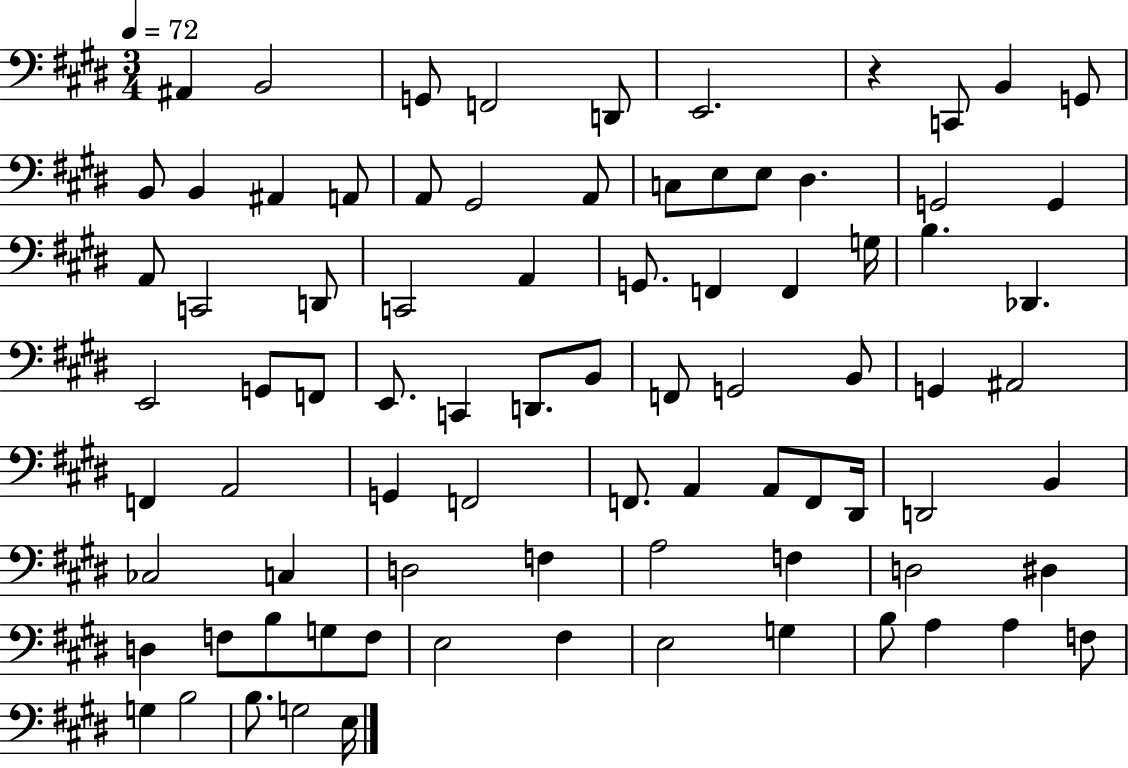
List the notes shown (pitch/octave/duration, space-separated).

A#2/q B2/h G2/e F2/h D2/e E2/h. R/q C2/e B2/q G2/e B2/e B2/q A#2/q A2/e A2/e G#2/h A2/e C3/e E3/e E3/e D#3/q. G2/h G2/q A2/e C2/h D2/e C2/h A2/q G2/e. F2/q F2/q G3/s B3/q. Db2/q. E2/h G2/e F2/e E2/e. C2/q D2/e. B2/e F2/e G2/h B2/e G2/q A#2/h F2/q A2/h G2/q F2/h F2/e. A2/q A2/e F2/e D#2/s D2/h B2/q Cb3/h C3/q D3/h F3/q A3/h F3/q D3/h D#3/q D3/q F3/e B3/e G3/e F3/e E3/h F#3/q E3/h G3/q B3/e A3/q A3/q F3/e G3/q B3/h B3/e. G3/h E3/s